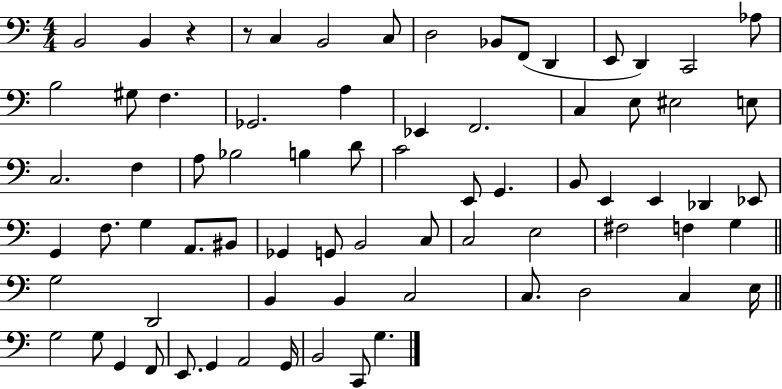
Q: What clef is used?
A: bass